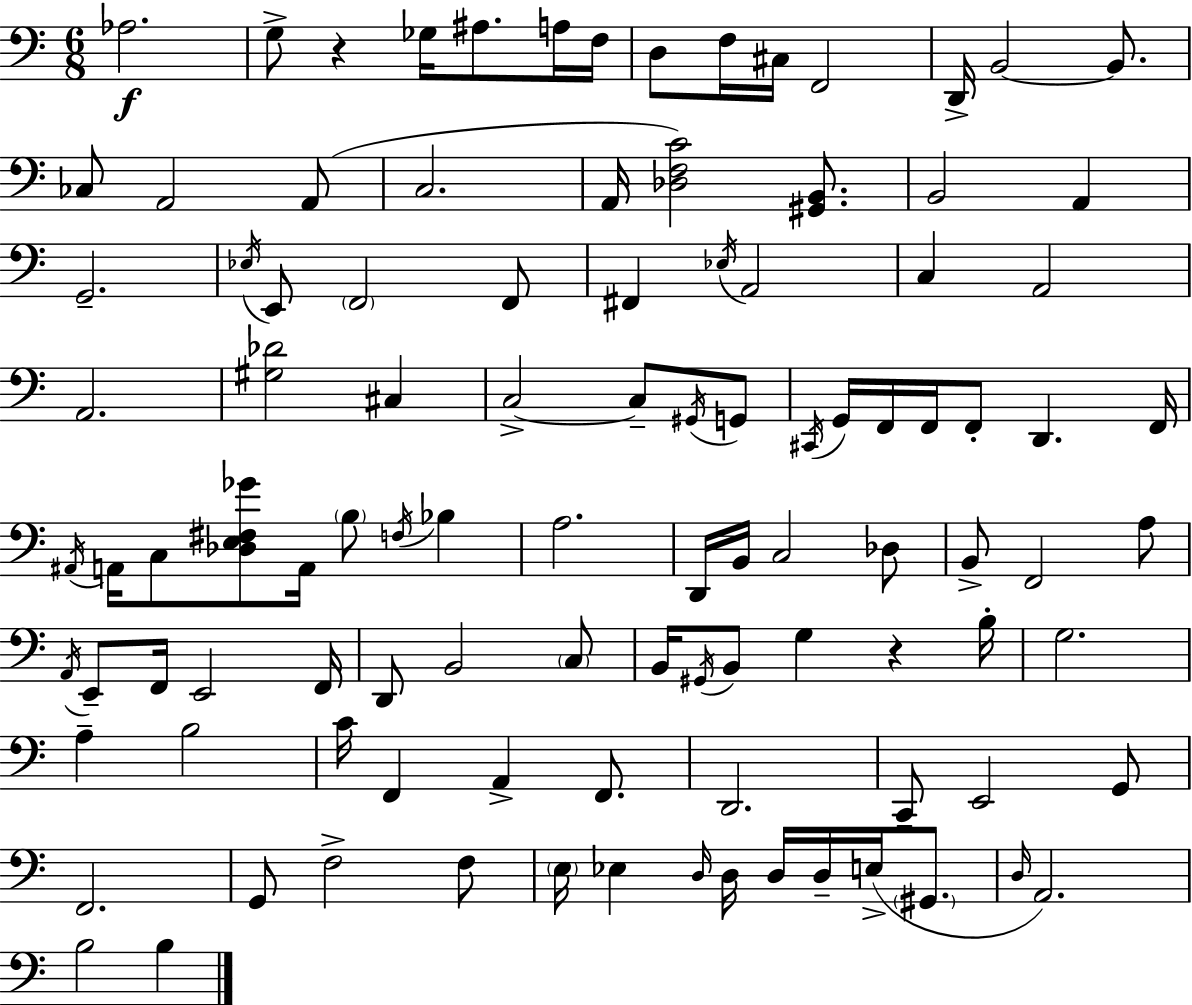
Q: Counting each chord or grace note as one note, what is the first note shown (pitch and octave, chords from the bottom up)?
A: Ab3